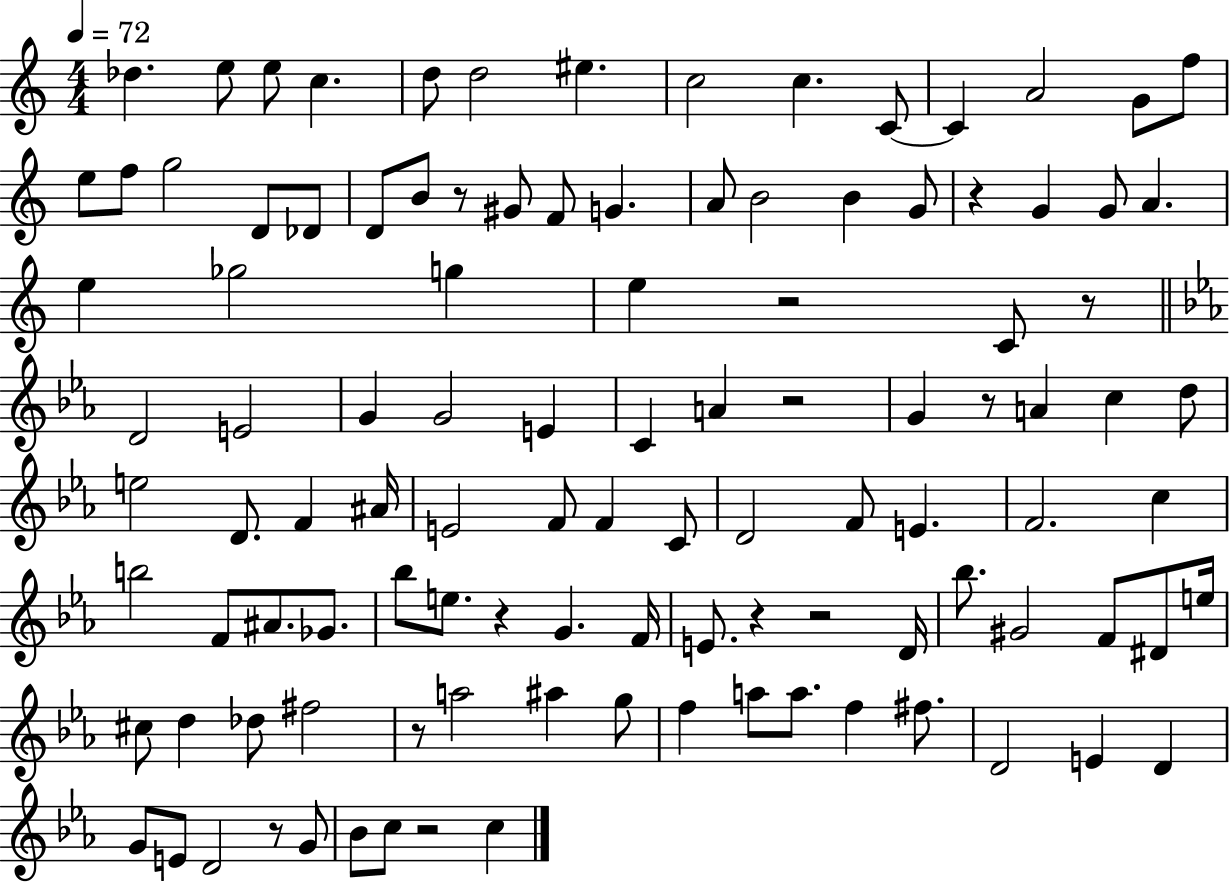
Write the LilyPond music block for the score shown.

{
  \clef treble
  \numericTimeSignature
  \time 4/4
  \key c \major
  \tempo 4 = 72
  des''4. e''8 e''8 c''4. | d''8 d''2 eis''4. | c''2 c''4. c'8~ | c'4 a'2 g'8 f''8 | \break e''8 f''8 g''2 d'8 des'8 | d'8 b'8 r8 gis'8 f'8 g'4. | a'8 b'2 b'4 g'8 | r4 g'4 g'8 a'4. | \break e''4 ges''2 g''4 | e''4 r2 c'8 r8 | \bar "||" \break \key c \minor d'2 e'2 | g'4 g'2 e'4 | c'4 a'4 r2 | g'4 r8 a'4 c''4 d''8 | \break e''2 d'8. f'4 ais'16 | e'2 f'8 f'4 c'8 | d'2 f'8 e'4. | f'2. c''4 | \break b''2 f'8 ais'8. ges'8. | bes''8 e''8. r4 g'4. f'16 | e'8. r4 r2 d'16 | bes''8. gis'2 f'8 dis'8 e''16 | \break cis''8 d''4 des''8 fis''2 | r8 a''2 ais''4 g''8 | f''4 a''8 a''8. f''4 fis''8. | d'2 e'4 d'4 | \break g'8 e'8 d'2 r8 g'8 | bes'8 c''8 r2 c''4 | \bar "|."
}